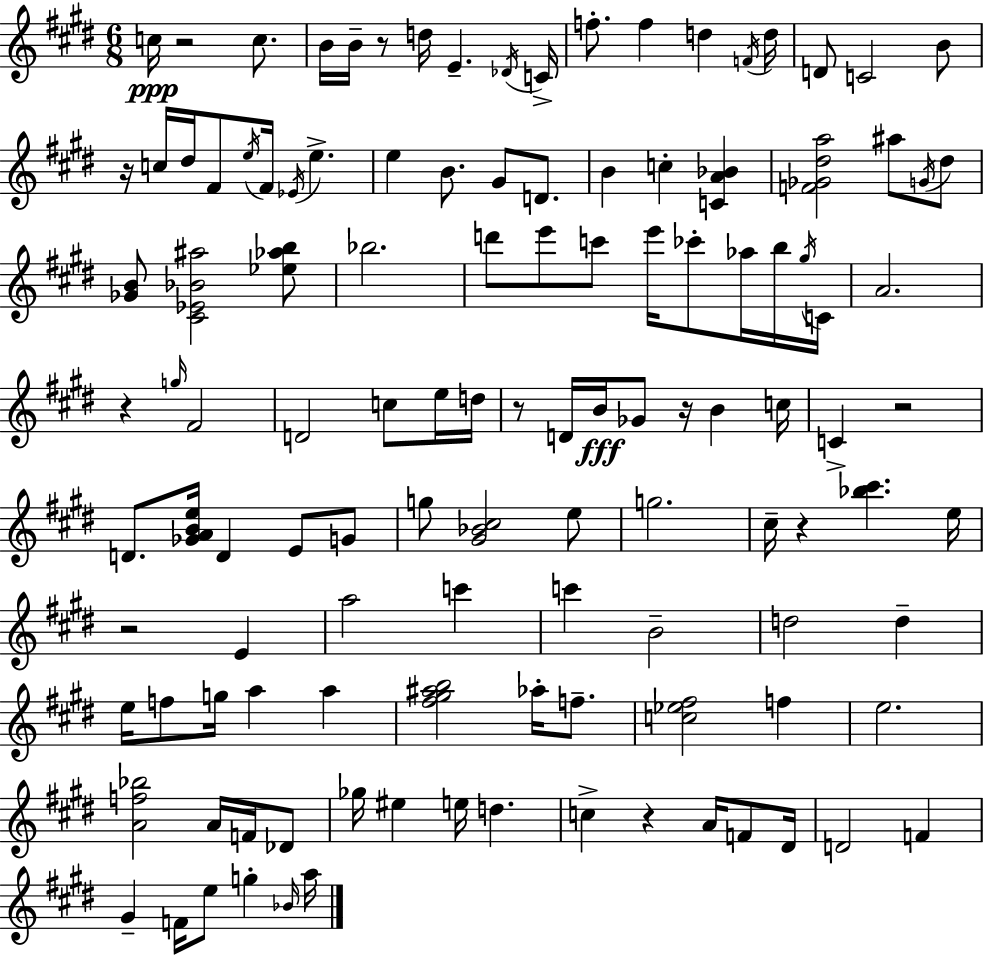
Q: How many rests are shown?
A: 10